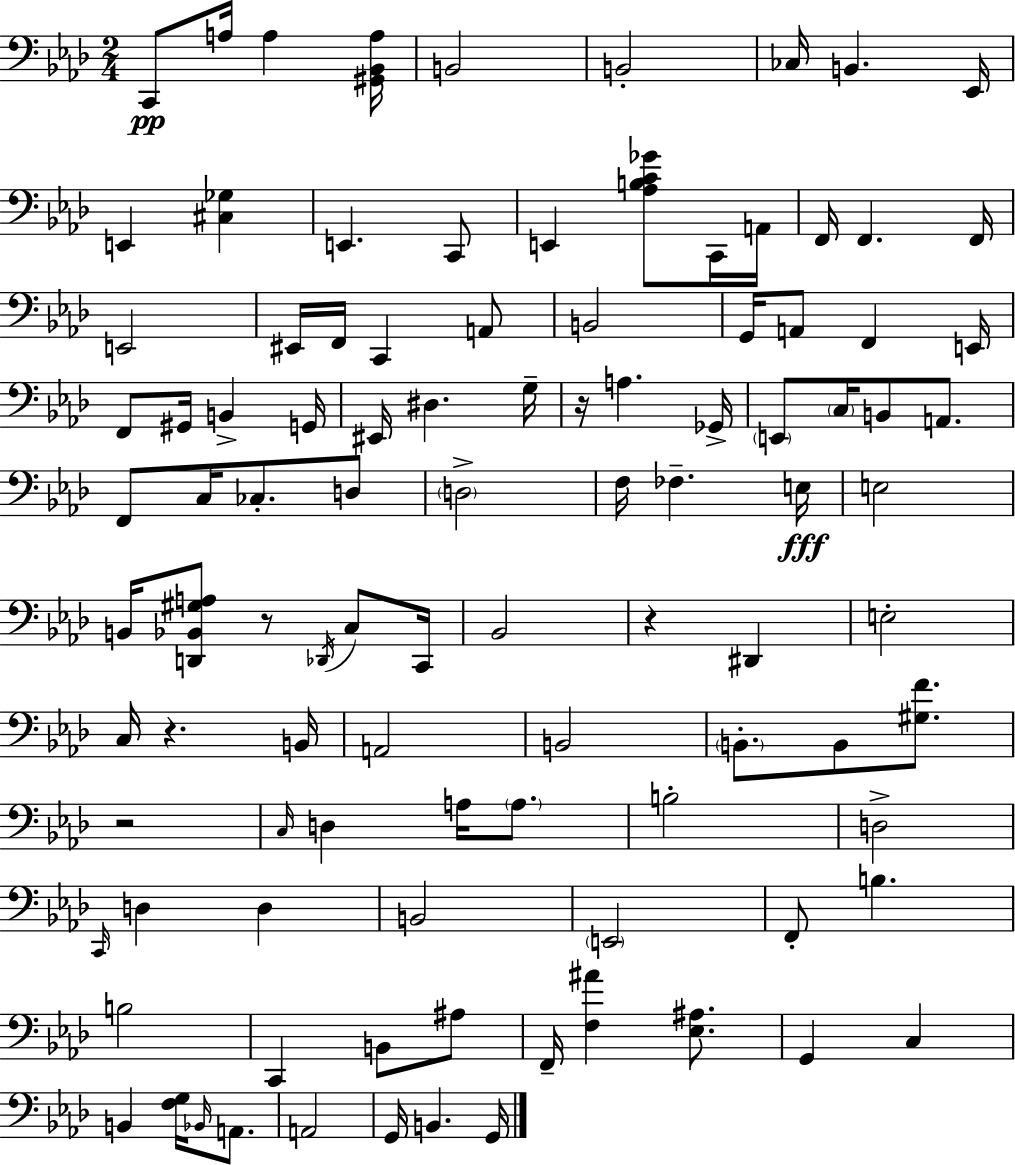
C2/e A3/s A3/q [G#2,Bb2,A3]/s B2/h B2/h Cb3/s B2/q. Eb2/s E2/q [C#3,Gb3]/q E2/q. C2/e E2/q [Ab3,B3,C4,Gb4]/e C2/s A2/s F2/s F2/q. F2/s E2/h E#2/s F2/s C2/q A2/e B2/h G2/s A2/e F2/q E2/s F2/e G#2/s B2/q G2/s E#2/s D#3/q. G3/s R/s A3/q. Gb2/s E2/e C3/s B2/e A2/e. F2/e C3/s Cb3/e. D3/e D3/h F3/s Fb3/q. E3/s E3/h B2/s [D2,Bb2,G#3,A3]/e R/e {Db2/s} C3/e C2/s Bb2/h R/q D#2/q E3/h C3/s R/q. B2/s A2/h B2/h B2/e. B2/e [G#3,F4]/e. R/h {C3/s} D3/q A3/s A3/e. B3/h D3/h {C2/s} D3/q D3/q B2/h E2/h F2/e B3/q. B3/h C2/q B2/e A#3/e F2/s [F3,A#4]/q [Eb3,A#3]/e. G2/q C3/q B2/q [F3,G3]/s {Bb2/s} A2/e. A2/h G2/s B2/q. G2/s